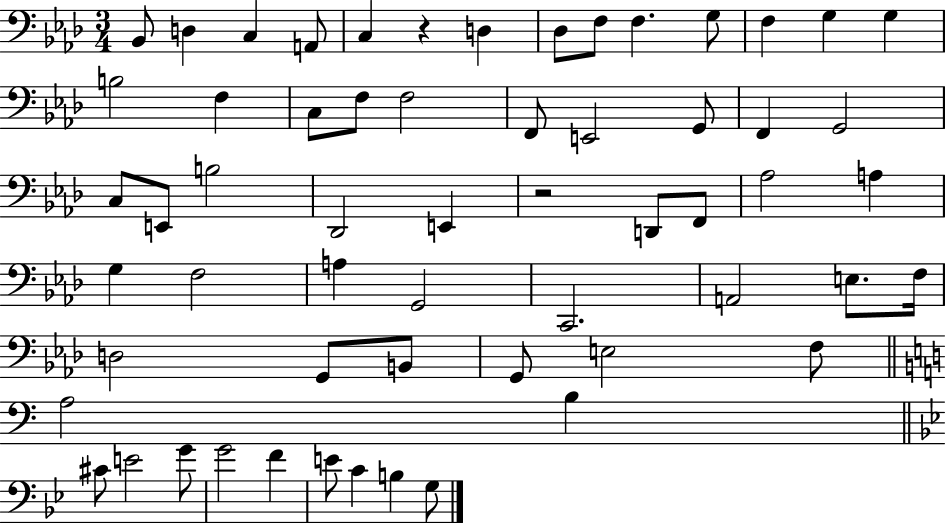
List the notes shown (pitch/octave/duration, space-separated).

Bb2/e D3/q C3/q A2/e C3/q R/q D3/q Db3/e F3/e F3/q. G3/e F3/q G3/q G3/q B3/h F3/q C3/e F3/e F3/h F2/e E2/h G2/e F2/q G2/h C3/e E2/e B3/h Db2/h E2/q R/h D2/e F2/e Ab3/h A3/q G3/q F3/h A3/q G2/h C2/h. A2/h E3/e. F3/s D3/h G2/e B2/e G2/e E3/h F3/e A3/h B3/q C#4/e E4/h G4/e G4/h F4/q E4/e C4/q B3/q G3/e